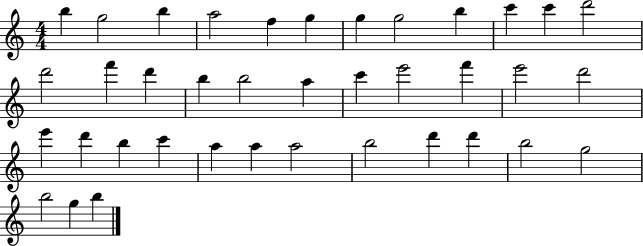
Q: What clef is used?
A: treble